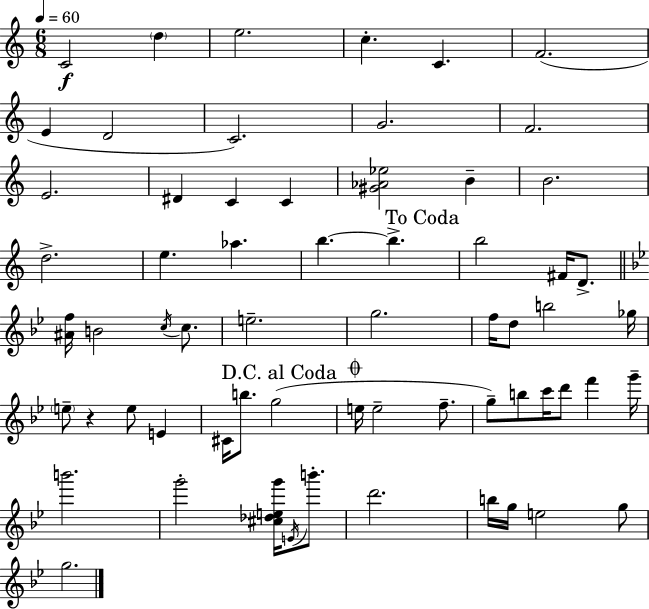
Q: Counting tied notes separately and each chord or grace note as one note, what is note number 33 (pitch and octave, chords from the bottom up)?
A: F5